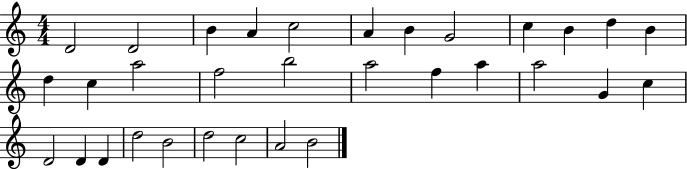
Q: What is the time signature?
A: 4/4